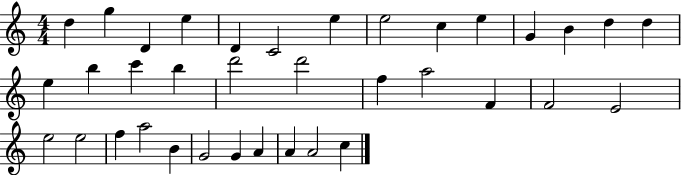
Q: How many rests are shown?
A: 0